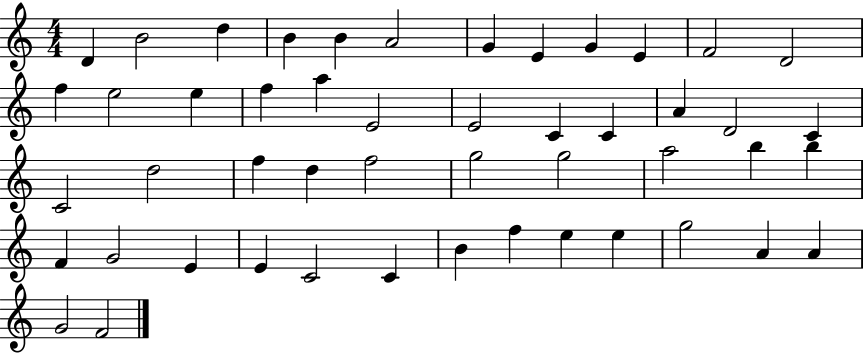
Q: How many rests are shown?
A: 0